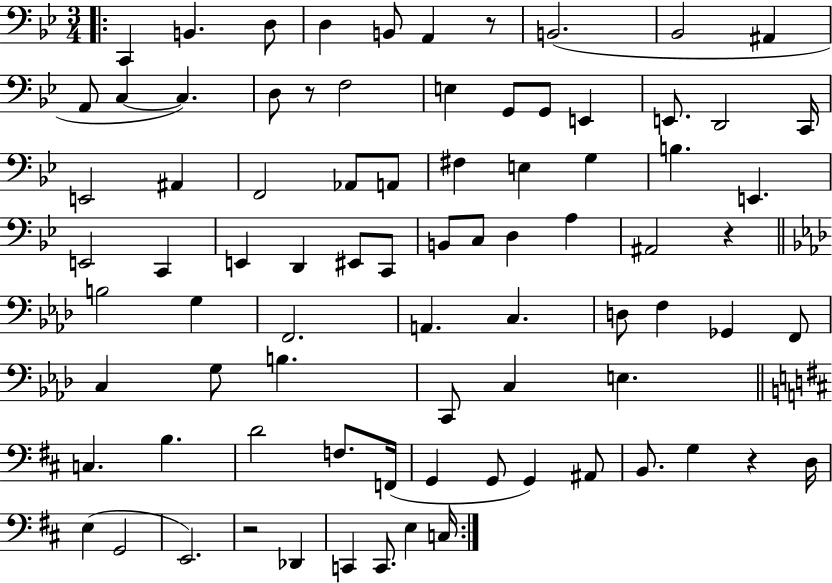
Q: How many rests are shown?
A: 5